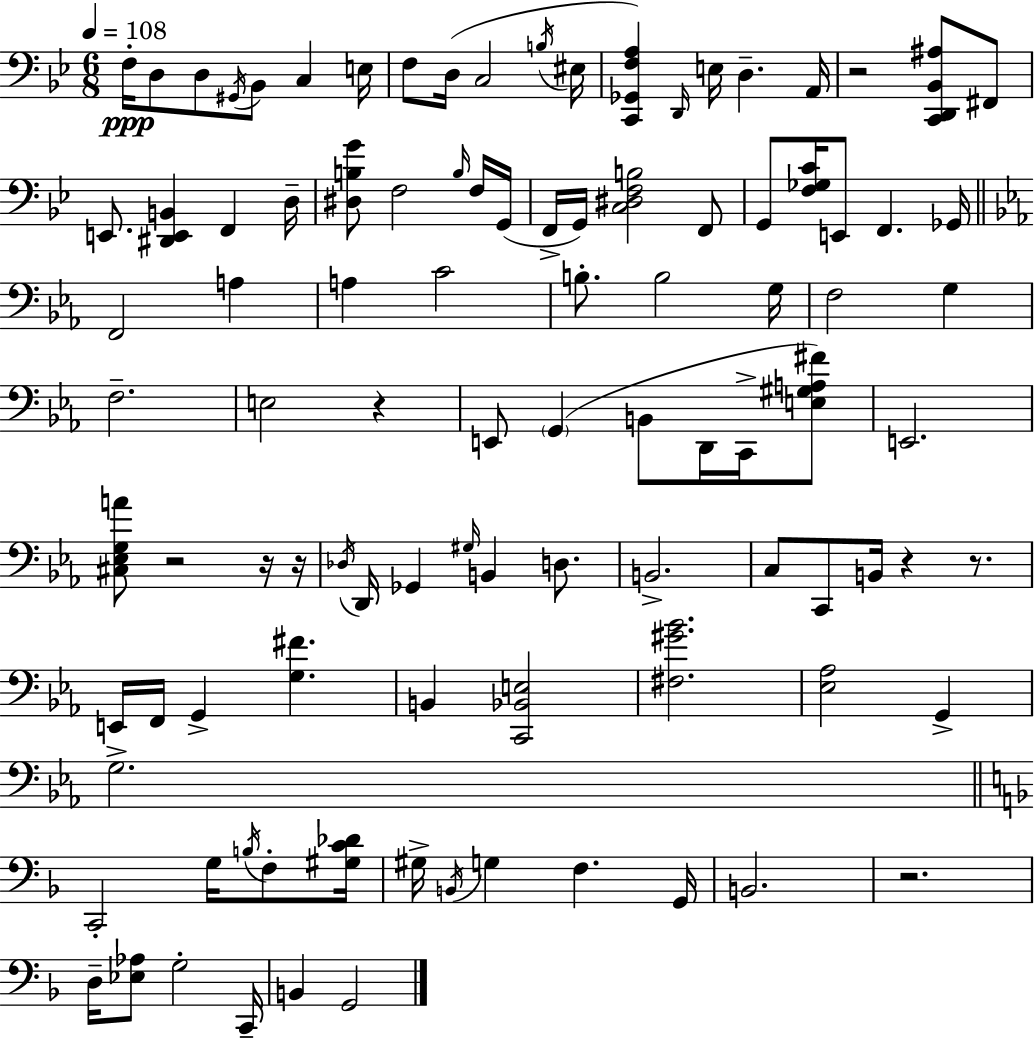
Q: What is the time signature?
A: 6/8